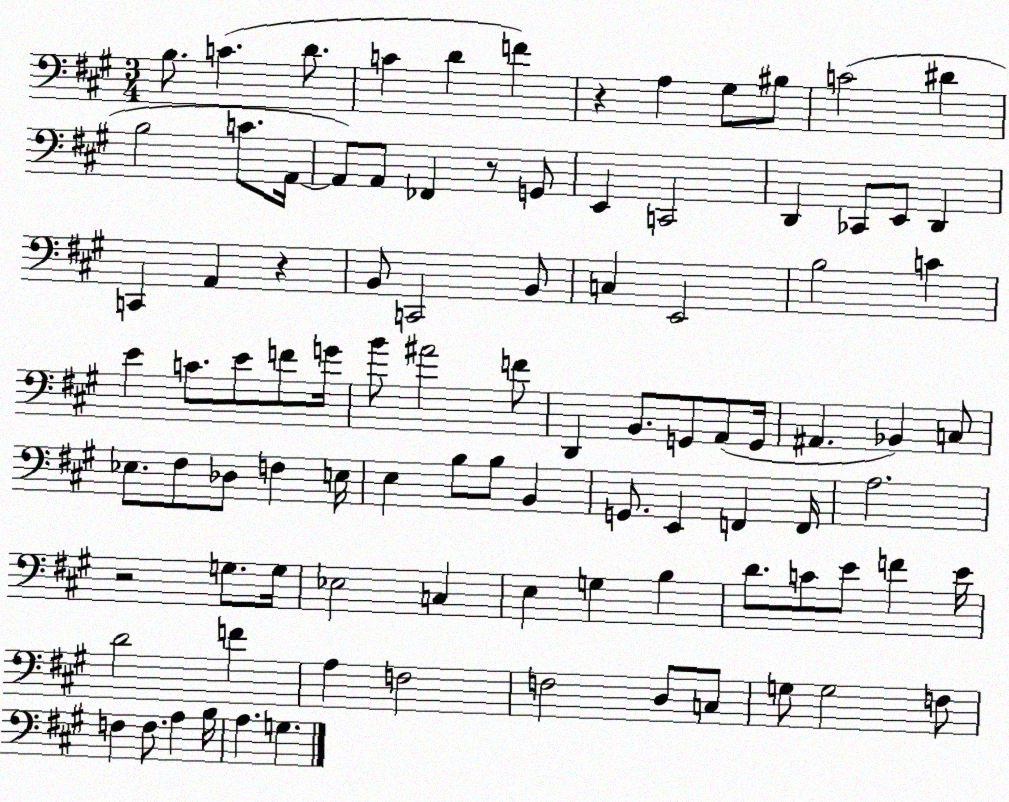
X:1
T:
M:3/4
L:1/8
K:A clef=bass
B,3/2 (=C3 D3/2 | =C2 D2 =F2) | z2 A,2 G, ^B, | (=C4 ^D2 |
B,4 =C3/2 A,,/2- | A,,) A,, _F,,2 z =G,, | E,,2 =C,,4 | D,,2 _C,, E,, D,,2 |
=C,,2 A,,2 z2 | B,, =C,,4 B,, | =C,2 E,,4 | B,4 =C2 |
E2 =C3/2 E =F =G/2 | B ^A4 =F | D,,2 B,,3/2 =G,, (A,, =G,,/2 | ^A,,3 _B,,2) =C, |
_E,3/2 F, _D, =F,2 =E,/2 | E,2 B, B, B,,2 | =G,,3/2 E,,2 =F,,2 =F,,/2 | A,6 |
z4 =G,3/2 =G,/2 | _E,4 =C,2 | E,2 =G,2 B,2 | D3/2 =C E =F2 E/2 |
D4 =F2 | A,2 =F,4 | =F,4 D, =C, | =G, =G,4 =F, |
=F,2 =F,3/2 A,2 B,/2 | A,3 =G,3 |]